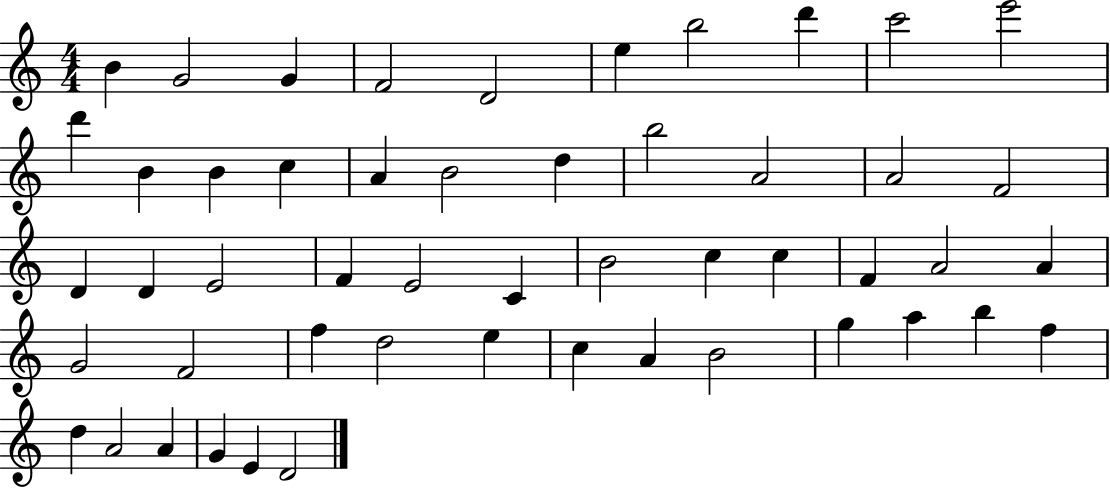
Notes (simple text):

B4/q G4/h G4/q F4/h D4/h E5/q B5/h D6/q C6/h E6/h D6/q B4/q B4/q C5/q A4/q B4/h D5/q B5/h A4/h A4/h F4/h D4/q D4/q E4/h F4/q E4/h C4/q B4/h C5/q C5/q F4/q A4/h A4/q G4/h F4/h F5/q D5/h E5/q C5/q A4/q B4/h G5/q A5/q B5/q F5/q D5/q A4/h A4/q G4/q E4/q D4/h